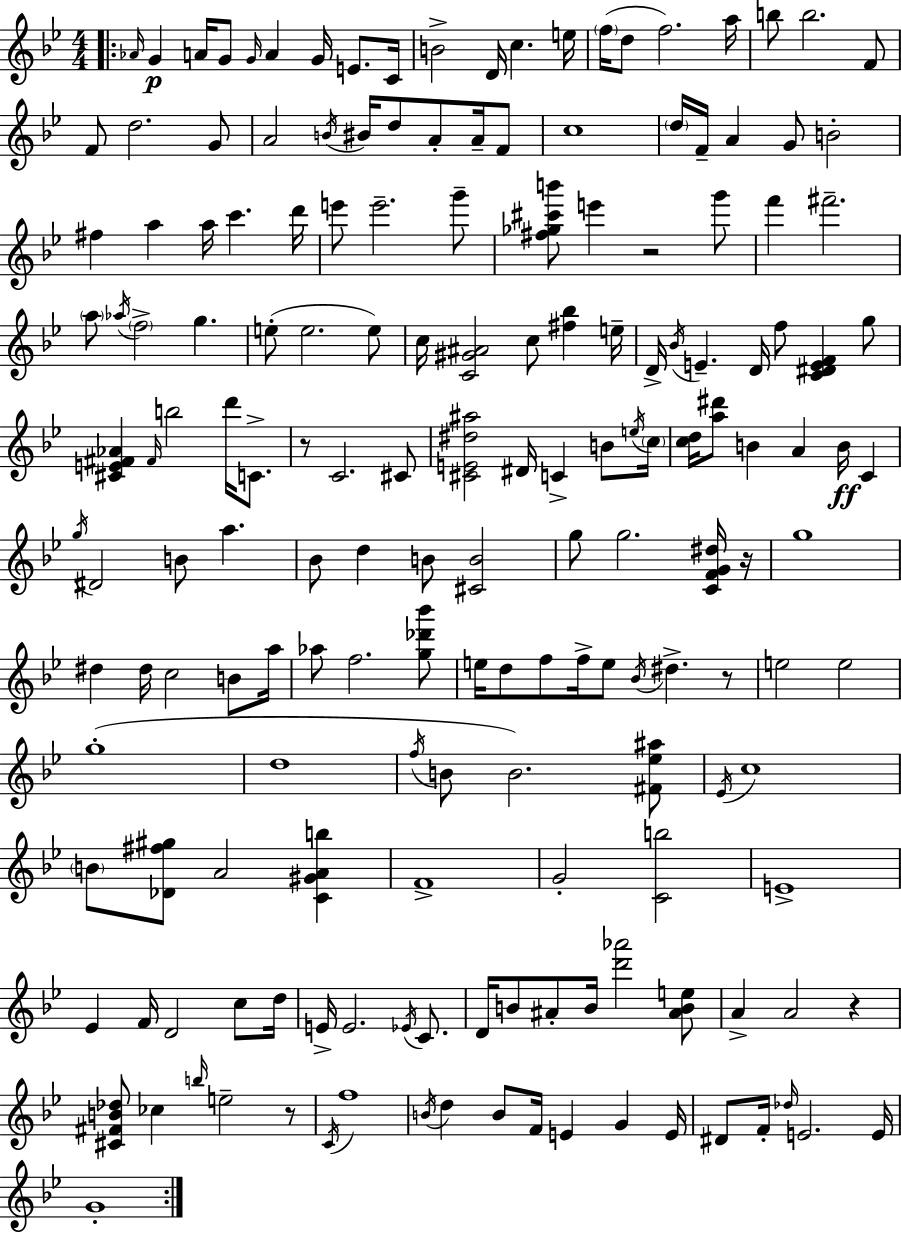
{
  \clef treble
  \numericTimeSignature
  \time 4/4
  \key bes \major
  \repeat volta 2 { \bar ".|:" \grace { aes'16 }\p g'4 a'16 g'8 \grace { g'16 } a'4 g'16 e'8. c'16 | b'2-> d'16 c''4. e''16 | \parenthesize f''16( d''8 f''2.) a''16 | b''8 b''2. f'8 | \break f'8 d''2. g'8 | a'2 \acciaccatura { b'16 } bis'16 d''8 a'8-. a'16-- f'8 | c''1 | \parenthesize d''16 f'16-- a'4 g'8 b'2-. | \break fis''4 a''4 a''16 c'''4. d'''16 | e'''8 e'''2.-- g'''8-- | <fis'' ges'' cis''' b'''>8 e'''4 r2 g'''8 | f'''4 fis'''2.-- | \break \parenthesize a''8 \acciaccatura { aes''16 } \parenthesize f''2-> g''4. | e''8-.( e''2. e''8) | c''16 <c' gis' ais'>2 c''8 <fis'' bes''>4 e''16-- | d'16-> \acciaccatura { bes'16 } e'4.-- d'16 f''8 <c' dis' e' f'>4 g''8 | \break <cis' e' fis' aes'>4 \grace { fis'16 } b''2 d'''16 c'8.-> | r8 c'2. cis'8 | <cis' e' dis'' ais''>2 dis'16 c'4-> b'8 \acciaccatura { e''16 } \parenthesize c''16 | <c'' d''>16 <a'' dis'''>8 b'4 a'4 b'16\ff c'4 | \break \acciaccatura { g''16 } dis'2 b'8 a''4. | bes'8 d''4 b'8 <cis' b'>2 | g''8 g''2. <c' f' g' dis''>16 r16 | g''1 | \break dis''4 dis''16 c''2 b'8 a''16 | aes''8 f''2. <g'' des''' bes'''>8 | e''16 d''8 f''8 f''16-> e''8 \acciaccatura { bes'16 } dis''4.-> r8 | e''2 e''2 | \break g''1-.( | d''1 | \acciaccatura { f''16 } b'8 b'2.) <fis' ees'' ais''>8 | \acciaccatura { ees'16 } c''1 | \break \parenthesize b'8 <des' fis'' gis''>8 a'2 <c' gis' a' b''>4 | f'1-> | g'2-. <c' b''>2 | e'1-> | \break ees'4 f'16 d'2 c''8 d''16 | e'16-> e'2. \acciaccatura { ees'16 } c'8. | d'16 b'8 ais'8-. b'16 <d''' aes'''>2 <ais' b' e''>8 | a'4-> a'2 r4 | \break <cis' fis' b' des''>8 ces''4 \grace { b''16 } e''2-- r8 | \acciaccatura { c'16 } f''1 | \acciaccatura { b'16 } d''4 b'8 f'16 e'4 g'4 e'16 | dis'8 f'16-. \grace { des''16 } e'2. e'16 | \break g'1-. | }
}